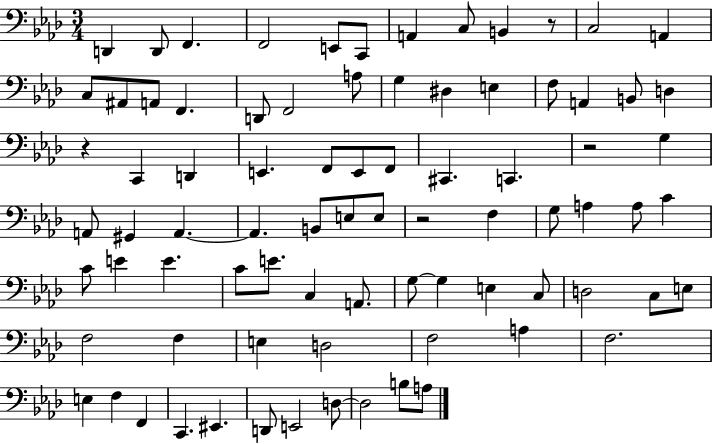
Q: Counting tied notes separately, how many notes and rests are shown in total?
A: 82